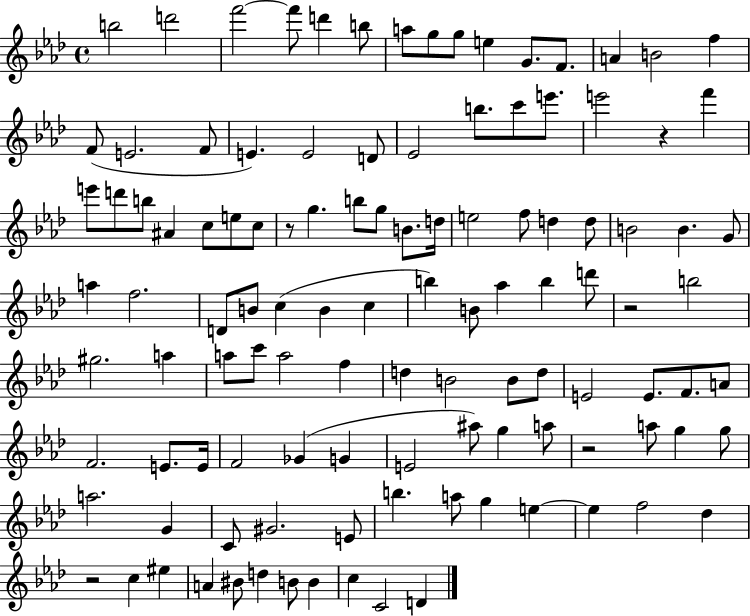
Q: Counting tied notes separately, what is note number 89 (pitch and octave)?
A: C4